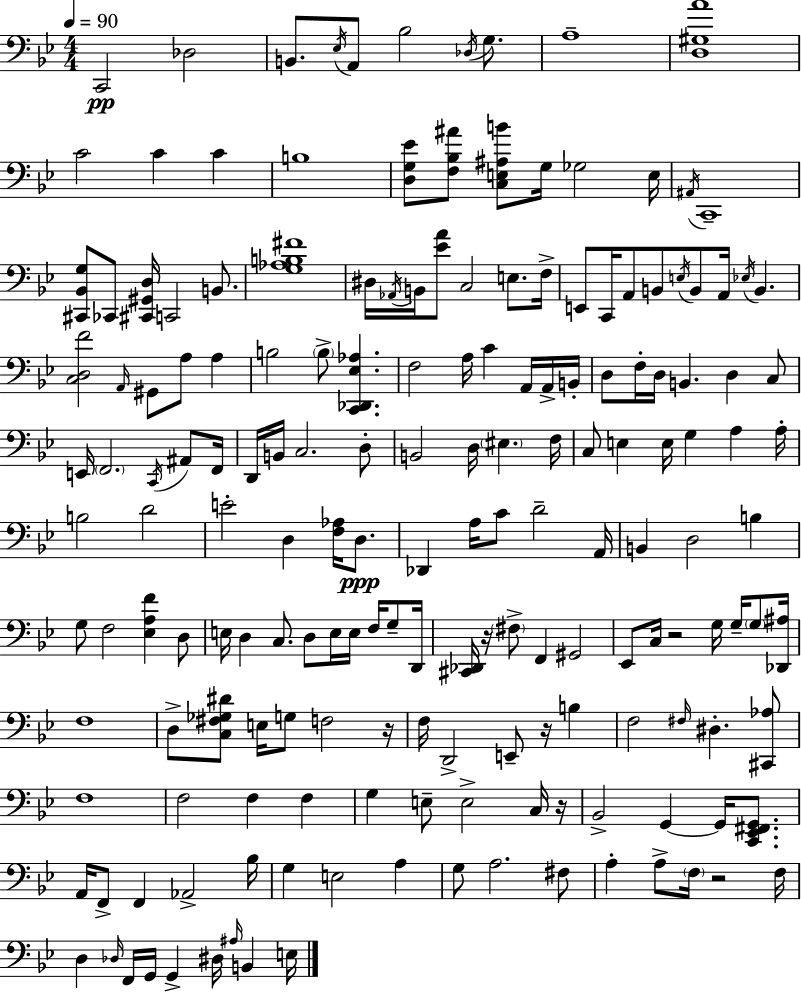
X:1
T:
M:4/4
L:1/8
Q:1/4=90
K:Bb clef=bass
!pp!C,,4 _D,4 | =B,,3/2 {/E,/2} A,, _B,4 {/_D,/2} G,3/2 | !tenuto!A,8 | [D,^G,A]8 |
C4 C2 C2 | =B,8 | [D,G,E] [F,B,^A] [C,=E,^A,=B] G,/2 _G,4 =E,/2 | {/^A,,/2} !tenuto!C,,8 |
[^C,,B,,G,] _C,, [^C,,^G,,D,]/2 =C,,4 =B,,3/2 | [G,_A,=B,^F]8 | ^D,/2 {/_A,,/2} =B,,/2 [E=A] C,4 =E,3/2 !accent!F,/2 | =E,, C,,/2 A,, =B,, {/=E,/2} =B,, A,,/2 {/_E,/2} =B,,3 |
[C,D,F]4 {A,,/2} ^G,, A, A,2 | =B,4 !accent!=B, [C,,_D,,E,_A,]3 | F,4 A,/2 C2 A,,/2 !accent!A,,/2 .=B,,/2 | D, .F,/2 D,/2 =B,,3 D,2 C, |
=E,,/2 F,,6 {/C,,/2} ^A,, F,,/2 | D,,/2 =B,,/2 C,6 .D, | =B,,4 D,/2 ^E,3 F,/2 | C, =E,2 =E,/2 G,2 A,2 .A,/2 |
=B,4 D4 | .=E4 D,2 [F,_A,]/2 !ppp!D,3/2 | _D,,2 A,/2 C !tenuto!=D4 A,,/2 | =B,,2 D,4 =B,2 |
G, F,4 [E,A,F]2 D, | =E,/2 D,2 C,3/2 D, =E,/2 =E,/2 F,/2 !tenuto!G, D,,/2 | [^C,,_D,,]/2 z/2 !accent!^F, =F,,2 ^G,,4 | E,, C,/2 z4 G,/2 !tenuto!G,/2 G, [_D,,^A,]/2 |
F,8 | !accent!D, [C,^F,_G,^D] =E,/2 =G, =F,4 z/2 | F,/2 !accent!D,,4 !tenuto!=E,, z/2 =B,2 | F,4 {^F,/2} .^D,3 [^C,,_A,] |
F,8 | F,4 F,2 F,2 | G,2 !tenuto!=E, !accent!=E,4 C,/2 z/2 | !accent!B,,4 G,,2- G,,/2 [C,,E,,^F,,G,,]3/2 |
A,,/2 !accent!F,, F,,2 !accent!_A,,4 B,/2 | G,2 =E,4 A,2 | G, A,6 ^F, | .A,2 !accent!A, F,/2 z4 F,/2 |
D,2 {_D,/2} F,,/2 G,,/2 !accent!G,,2 ^D,/2 {^A,/2} =B,,2 =E,/2 |]